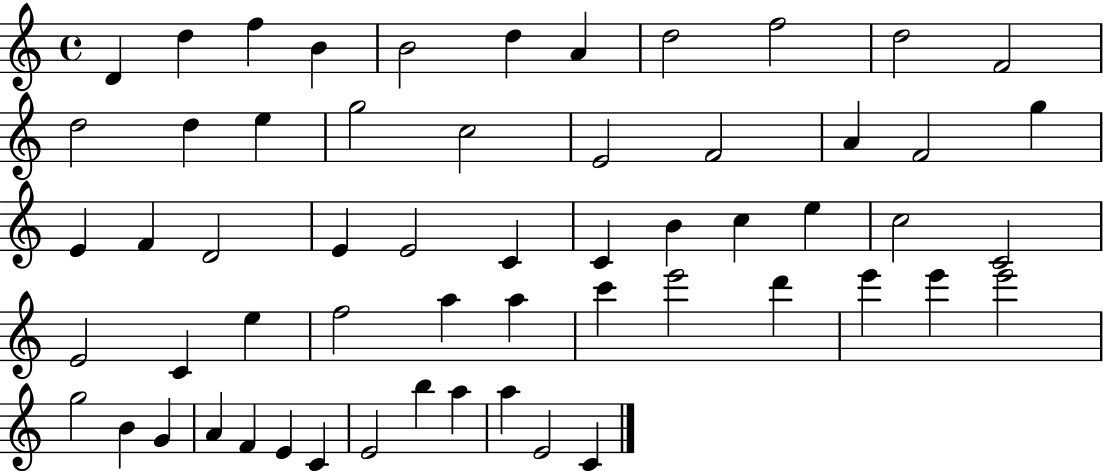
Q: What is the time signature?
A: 4/4